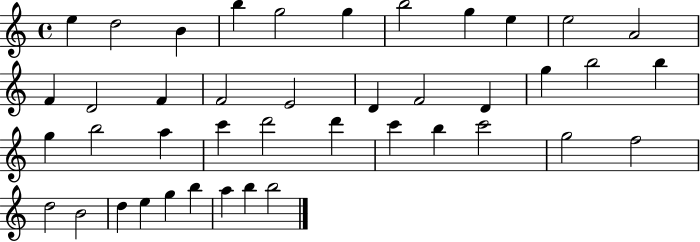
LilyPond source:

{
  \clef treble
  \time 4/4
  \defaultTimeSignature
  \key c \major
  e''4 d''2 b'4 | b''4 g''2 g''4 | b''2 g''4 e''4 | e''2 a'2 | \break f'4 d'2 f'4 | f'2 e'2 | d'4 f'2 d'4 | g''4 b''2 b''4 | \break g''4 b''2 a''4 | c'''4 d'''2 d'''4 | c'''4 b''4 c'''2 | g''2 f''2 | \break d''2 b'2 | d''4 e''4 g''4 b''4 | a''4 b''4 b''2 | \bar "|."
}